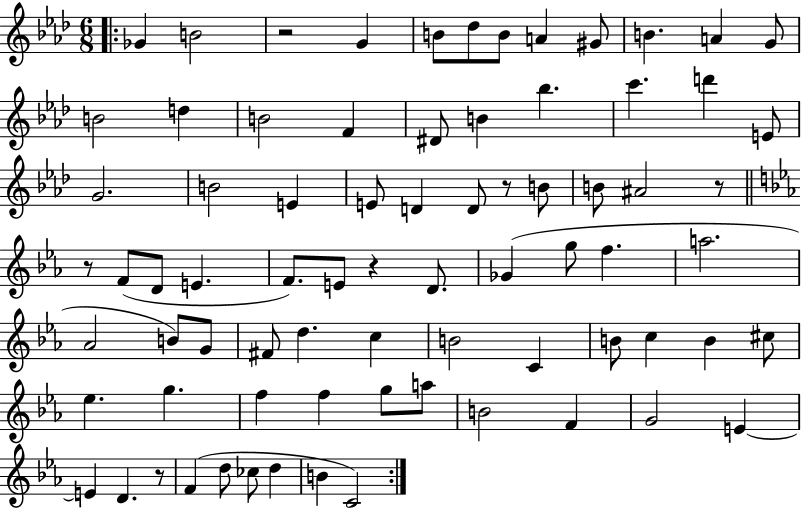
Gb4/q B4/h R/h G4/q B4/e Db5/e B4/e A4/q G#4/e B4/q. A4/q G4/e B4/h D5/q B4/h F4/q D#4/e B4/q Bb5/q. C6/q. D6/q E4/e G4/h. B4/h E4/q E4/e D4/q D4/e R/e B4/e B4/e A#4/h R/e R/e F4/e D4/e E4/q. F4/e. E4/e R/q D4/e. Gb4/q G5/e F5/q. A5/h. Ab4/h B4/e G4/e F#4/e D5/q. C5/q B4/h C4/q B4/e C5/q B4/q C#5/e Eb5/q. G5/q. F5/q F5/q G5/e A5/e B4/h F4/q G4/h E4/q E4/q D4/q. R/e F4/q D5/e Cb5/e D5/q B4/q C4/h